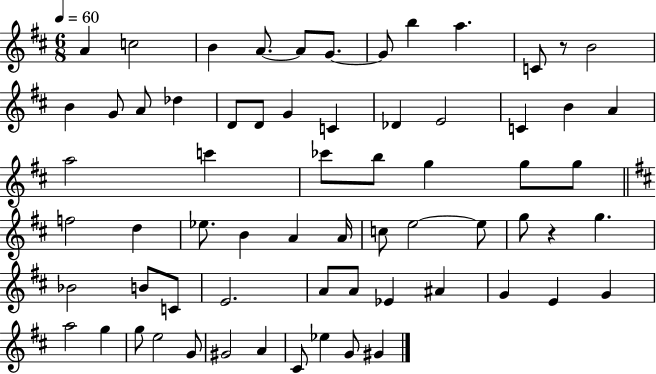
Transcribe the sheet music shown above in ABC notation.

X:1
T:
M:6/8
L:1/8
Q:1/4=60
K:D
A2 =c4 | B2 A3/2- A G3/2- | G b2 a3 | =C z B4 |
B2 G A _d2 | D D G2 =C2 | _D2 E4 | =C2 B2 A2 |
a4 =c'2 | _c' b g2 g g ||
K:Bm
=f4 d2 | _e3/2 B2 A2 A/2 | =c e4- e | g z2 g3 |
_B4 =B =C | E6 | A A _E2 ^A2 | G2 E2 G2 |
a4 g2 | g e4 G | ^G4 A2 | C _e2 G ^G2 |]